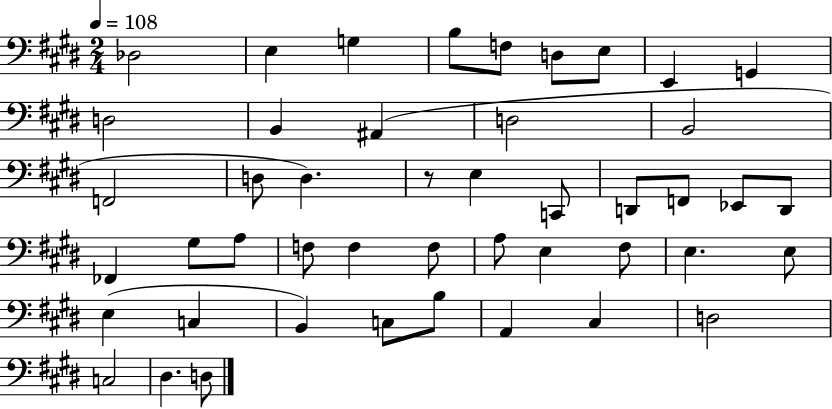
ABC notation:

X:1
T:
M:2/4
L:1/8
Q:1/4=108
K:E clef=bass
_D,4 | E,2 =G,2 | B, =F, =D, E, | E,,2 =G,,2 |
=D,4 | B,,2 (^A,,2 | =D,4 | B,,4 |
=F,,4 | =D, =D,3) | z E,2 =C,, | =D,, =F,, _E,, =D,, |
_F,,2 G, A, | =F, =F,2 =F, | A, E,2 F, | E,3 E, |
(E,2 =C,2 | B,,2) =C, B, | A,,2 C,2 | =D,4 |
=C,4 | D,3 =D, |]